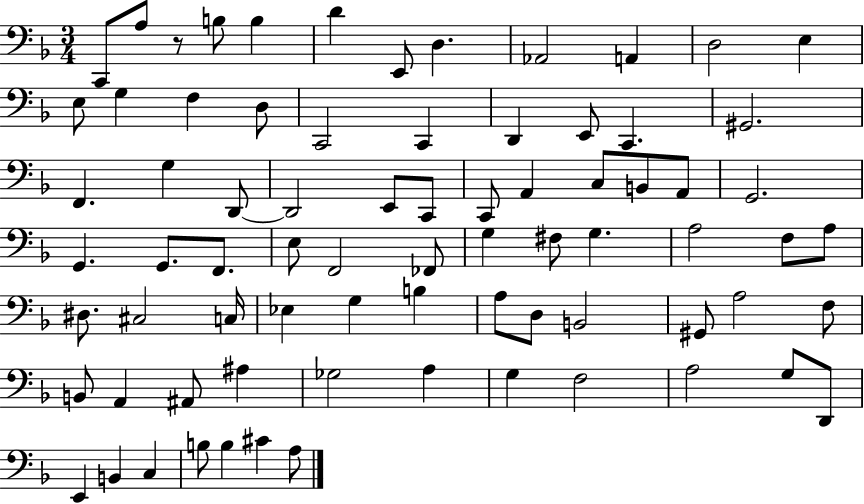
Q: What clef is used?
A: bass